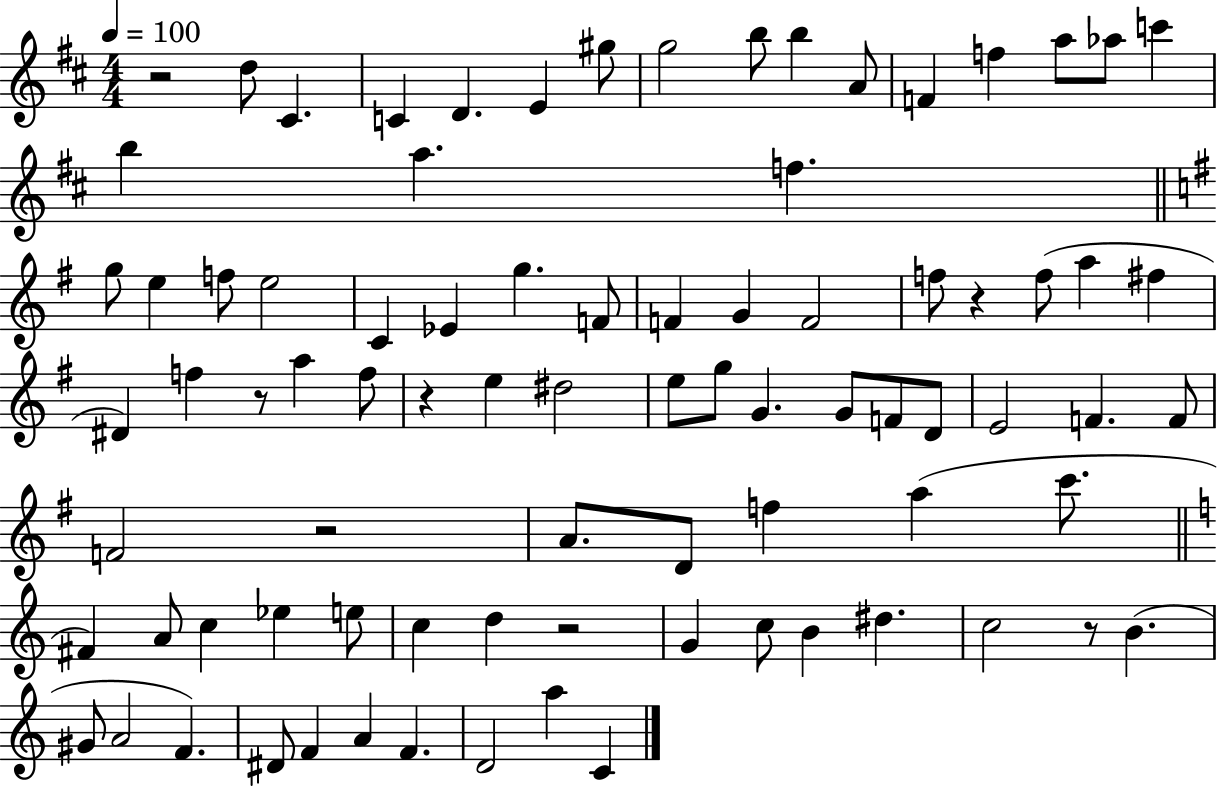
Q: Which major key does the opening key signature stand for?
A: D major